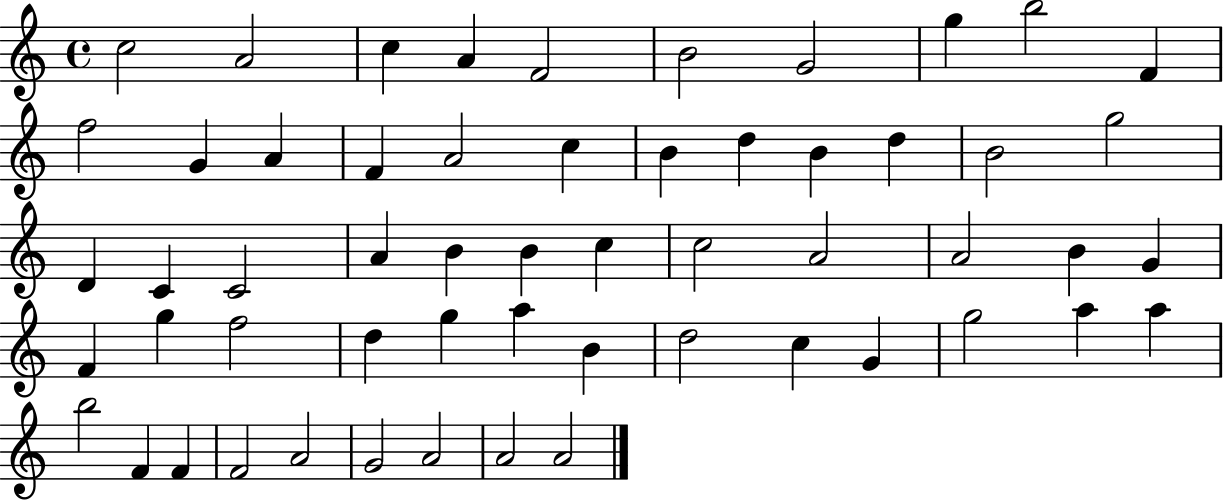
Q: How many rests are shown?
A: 0